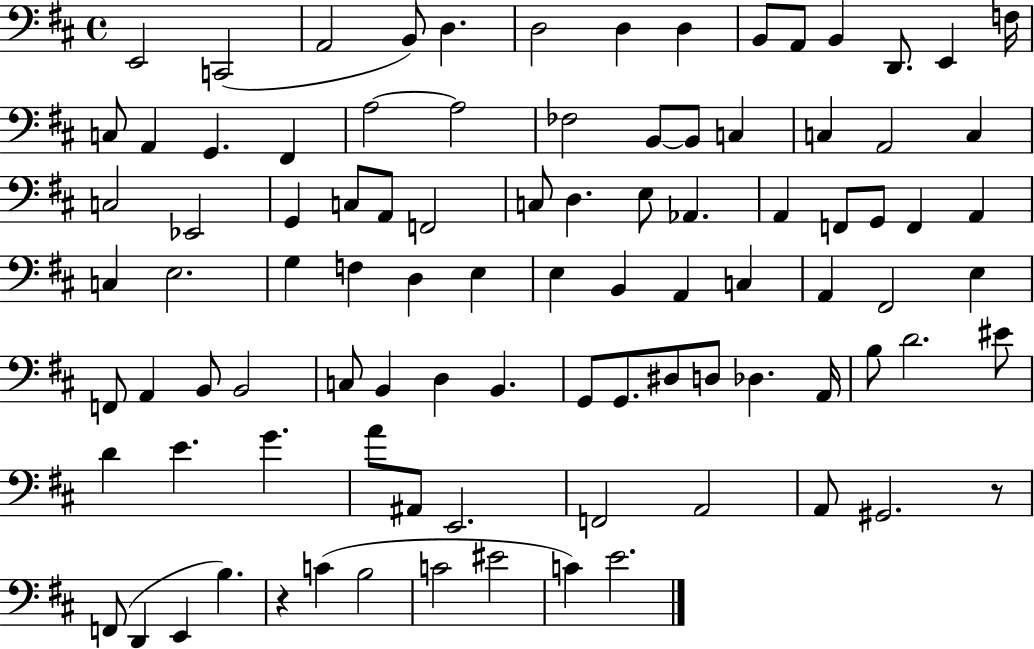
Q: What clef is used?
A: bass